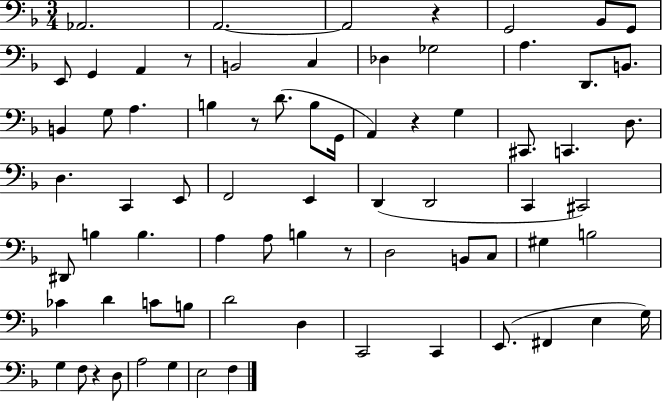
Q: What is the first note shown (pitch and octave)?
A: Ab2